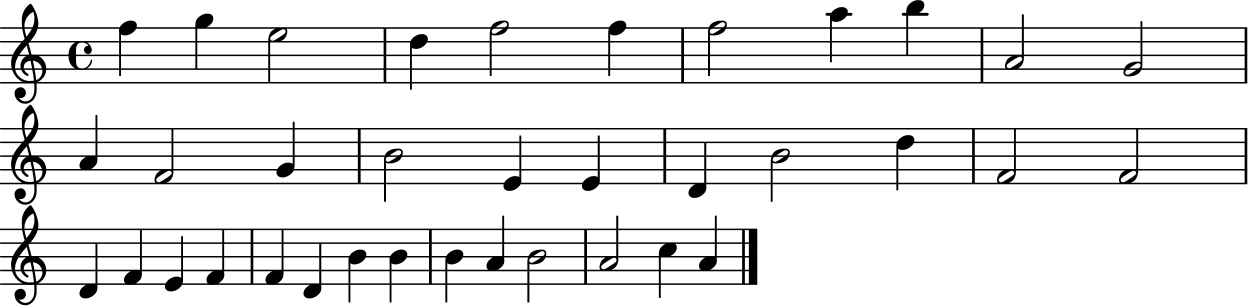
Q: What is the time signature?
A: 4/4